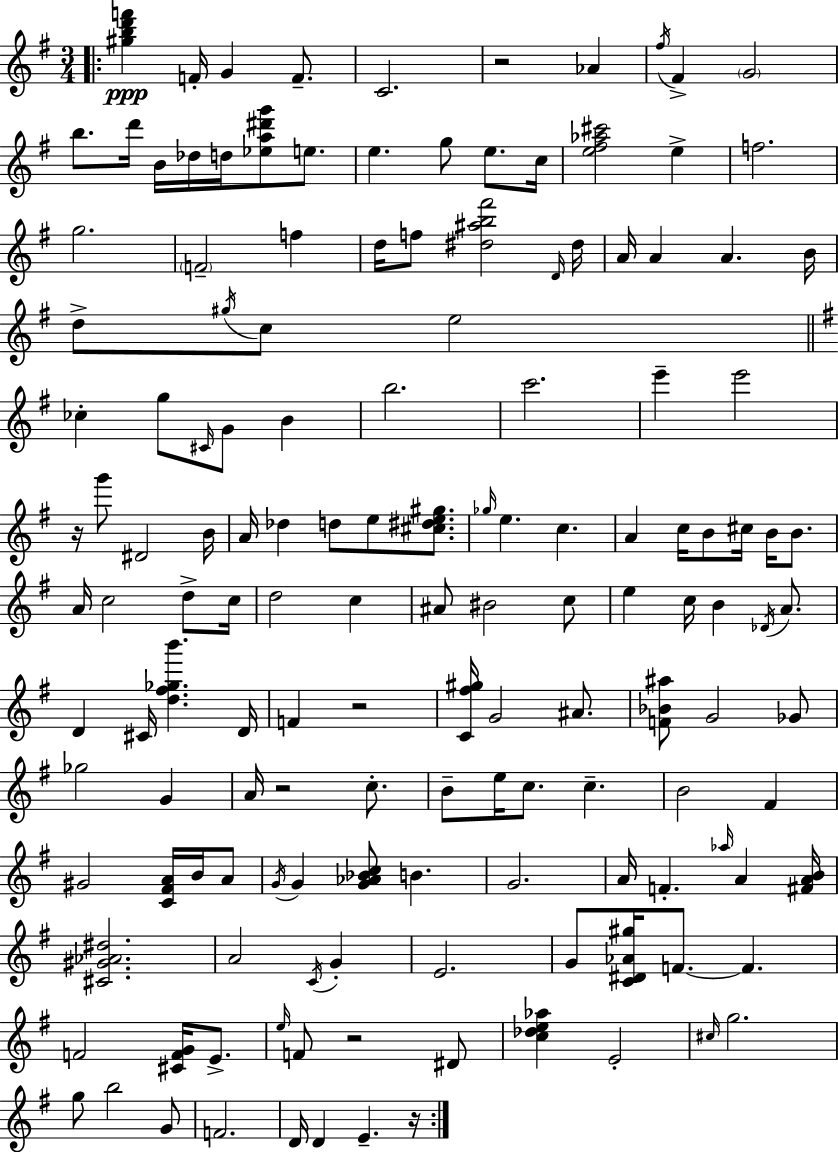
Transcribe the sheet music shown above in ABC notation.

X:1
T:
M:3/4
L:1/8
K:G
|: !ppp![^gbd'=f']2 .=F/2 =G2 !tenuto!=F3/2 | C6 | z4 _A2 | {/f/2} !accent!F2 G4 |
b3/2 d'/2 B/2 _d/2 =d/2 [_ea^d'g'] =e3/2 | e3 g e3/2 c/2 | [ef_a^c']4 !accent!e2 | =f6 |
g6 | !tenuto!=F4 =f2 | d/2 =f [^d^ab^f']4 {=D/2} ^d/2 | A/2 A2 A3 B/2 |
!accent!d {/^g/2} c e4 ||
K:G
._c2 g {^C/2} G B2 | b6 | c'6 | !tenuto!e'2 e'4 |
z/2 g' ^D4 B/2 | A/2 _d2 =d e [^c^de^g]3/2 | {_g/2} e3 c3 | A2 c/2 B ^c/2 B/2 B3/2 |
A/2 c4 !accent!d c/2 | d4 c2 | ^A ^B4 c | e2 c/2 B2 {/_D/2} A3/2 |
D2 ^C/2 [df_gb']3 D/2 | =F2 z4 | [Cf^g]/2 =G4 ^A3/2 | [=F_B^a] G4 _G |
_g4 =G2 | A/2 z4 .c3/2 | !tenuto!B e/2 c3/2 !tenuto!c3 | B4 F2 |
^G4 [CFA]/2 B/2 A | {/G/2} G2 [G_A_Bc] =B3 | G6 | A/2 .=F3 {_a/2} =A2 [^F=AB]/2 |
[^C^G_A^d]6 | A4 {/C/2} .G2 | E6 | G [C^D_A^g]/2 =F3/2- =F3 |
=F4 [^C=FG]/2 !accent!E3/2 | {e/2} =F z4 ^D | [c_de_a]2 .E4 | {^c/2} g6 |
g b4 G | =F6 | D/2 D2 !tenuto!E3 z/2 :|